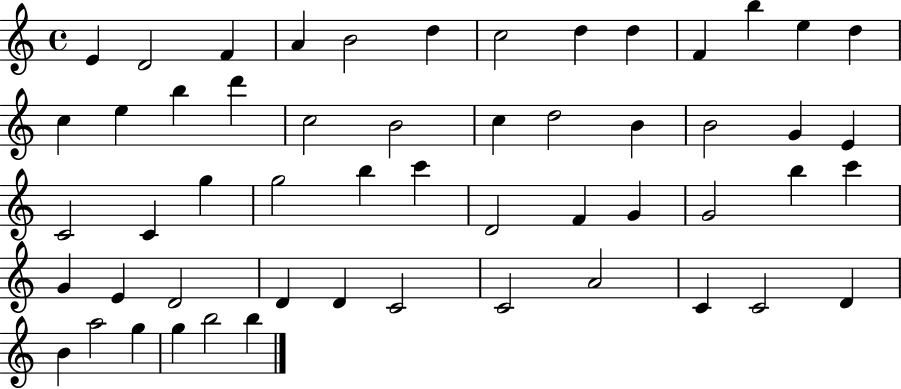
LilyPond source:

{
  \clef treble
  \time 4/4
  \defaultTimeSignature
  \key c \major
  e'4 d'2 f'4 | a'4 b'2 d''4 | c''2 d''4 d''4 | f'4 b''4 e''4 d''4 | \break c''4 e''4 b''4 d'''4 | c''2 b'2 | c''4 d''2 b'4 | b'2 g'4 e'4 | \break c'2 c'4 g''4 | g''2 b''4 c'''4 | d'2 f'4 g'4 | g'2 b''4 c'''4 | \break g'4 e'4 d'2 | d'4 d'4 c'2 | c'2 a'2 | c'4 c'2 d'4 | \break b'4 a''2 g''4 | g''4 b''2 b''4 | \bar "|."
}